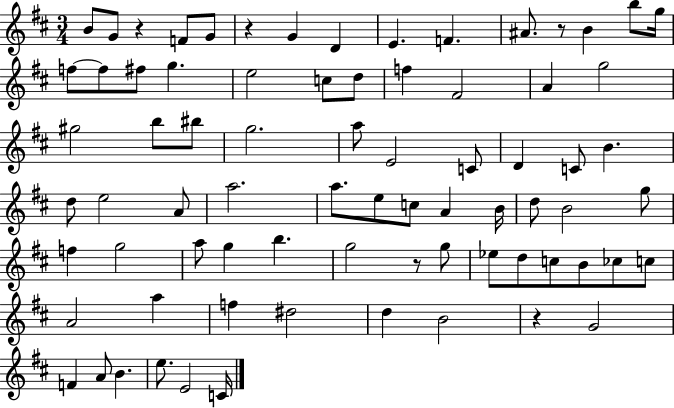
{
  \clef treble
  \numericTimeSignature
  \time 3/4
  \key d \major
  b'8 g'8 r4 f'8 g'8 | r4 g'4 d'4 | e'4. f'4. | ais'8. r8 b'4 b''8 g''16 | \break f''8~ f''8 fis''8 g''4. | e''2 c''8 d''8 | f''4 fis'2 | a'4 g''2 | \break gis''2 b''8 bis''8 | g''2. | a''8 e'2 c'8 | d'4 c'8 b'4. | \break d''8 e''2 a'8 | a''2. | a''8. e''8 c''8 a'4 b'16 | d''8 b'2 g''8 | \break f''4 g''2 | a''8 g''4 b''4. | g''2 r8 g''8 | ees''8 d''8 c''8 b'8 ces''8 c''8 | \break a'2 a''4 | f''4 dis''2 | d''4 b'2 | r4 g'2 | \break f'4 a'8 b'4. | e''8. e'2 c'16 | \bar "|."
}